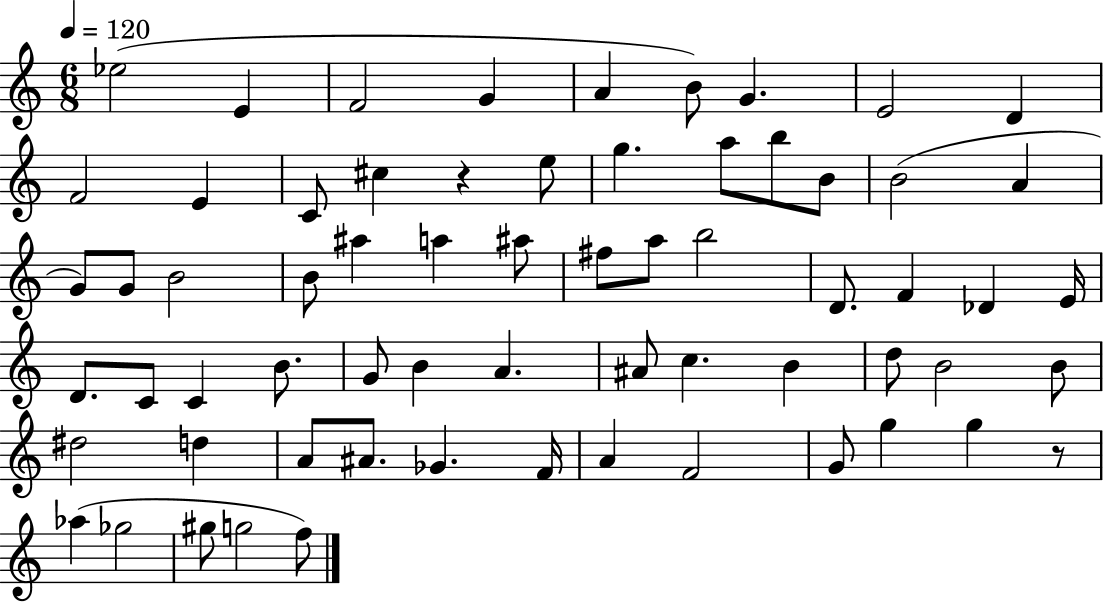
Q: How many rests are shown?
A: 2